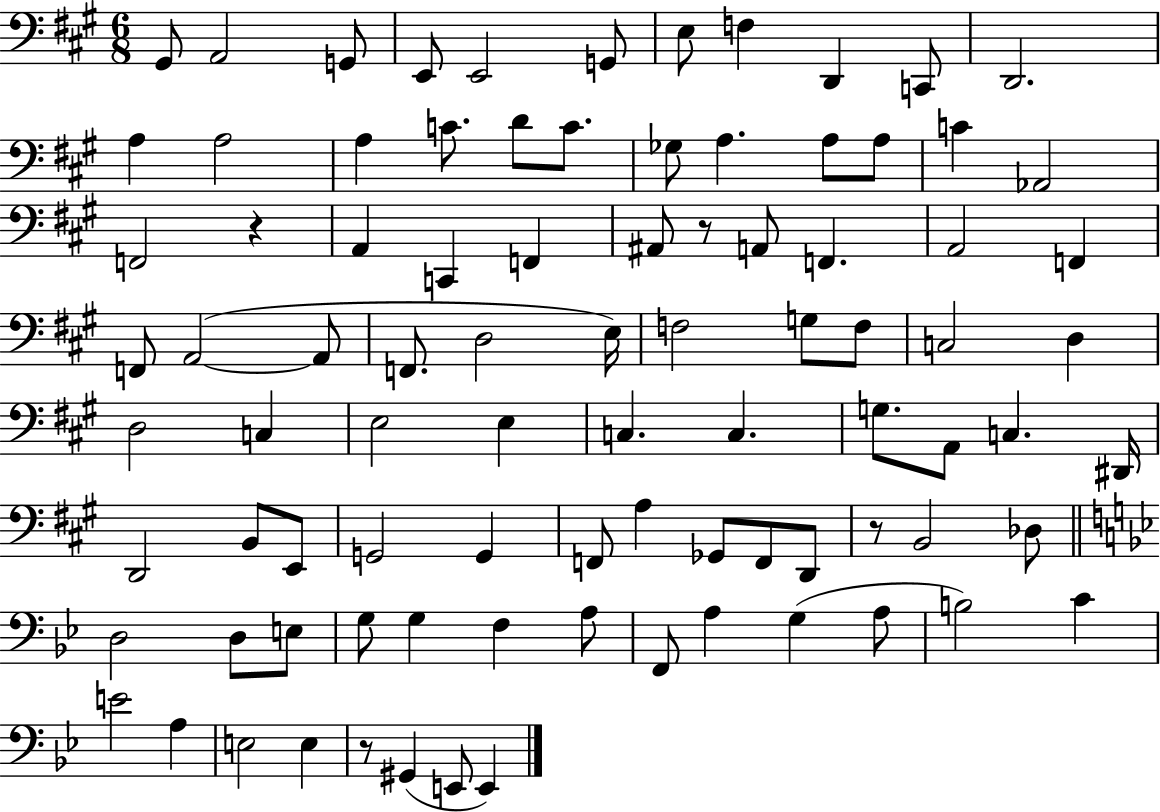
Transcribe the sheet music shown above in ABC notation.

X:1
T:
M:6/8
L:1/8
K:A clef=bass
G,, A,,4 =G,, | E,, E,,4 =G,, | E, =F,2 D,,2 =C,, | D,,6 |
A,2 A,4 | A,2 =C3/2 D =C3/2 | _G, A,3 A, A, | =C2 _A,,4 |
=F,,4 z2 | A,,2 =C,,2 =F,,2 | ^A,, z =A,, =F,,3 | A,,4 =F,,2 |
=F,, (A,,4- A,, | =F,,3/2 D,4 E,/2) | =F,4 =G, =F, | =C,4 D,2 |
D,4 =C,2 | E,4 E,2 | =C,3 =C,3 | =G,3/2 A,, =C,3 ^D,,/2 |
D,,4 B,, E,, | =G,,4 =G,,2 | =F,, A,2 _G,, =F,, D,, | z B,,4 _D, ||
K:Gm clef=bass
D,4 D, =E, | G, G,2 F,2 A, | F,, A,2 (G,2 A, | =B,4) C2 |
=E4 A,2 | =E,4 =E,2 | z (^G,,2 =E,, =E,,2) |]